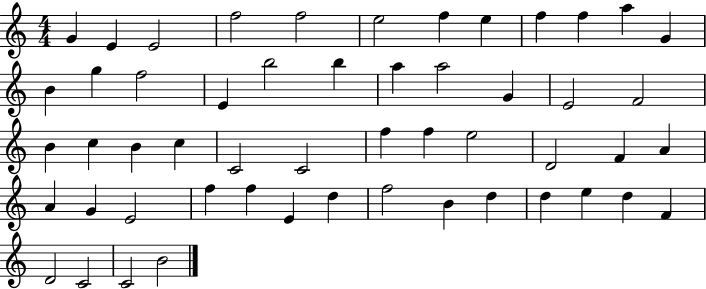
{
  \clef treble
  \numericTimeSignature
  \time 4/4
  \key c \major
  g'4 e'4 e'2 | f''2 f''2 | e''2 f''4 e''4 | f''4 f''4 a''4 g'4 | \break b'4 g''4 f''2 | e'4 b''2 b''4 | a''4 a''2 g'4 | e'2 f'2 | \break b'4 c''4 b'4 c''4 | c'2 c'2 | f''4 f''4 e''2 | d'2 f'4 a'4 | \break a'4 g'4 e'2 | f''4 f''4 e'4 d''4 | f''2 b'4 d''4 | d''4 e''4 d''4 f'4 | \break d'2 c'2 | c'2 b'2 | \bar "|."
}